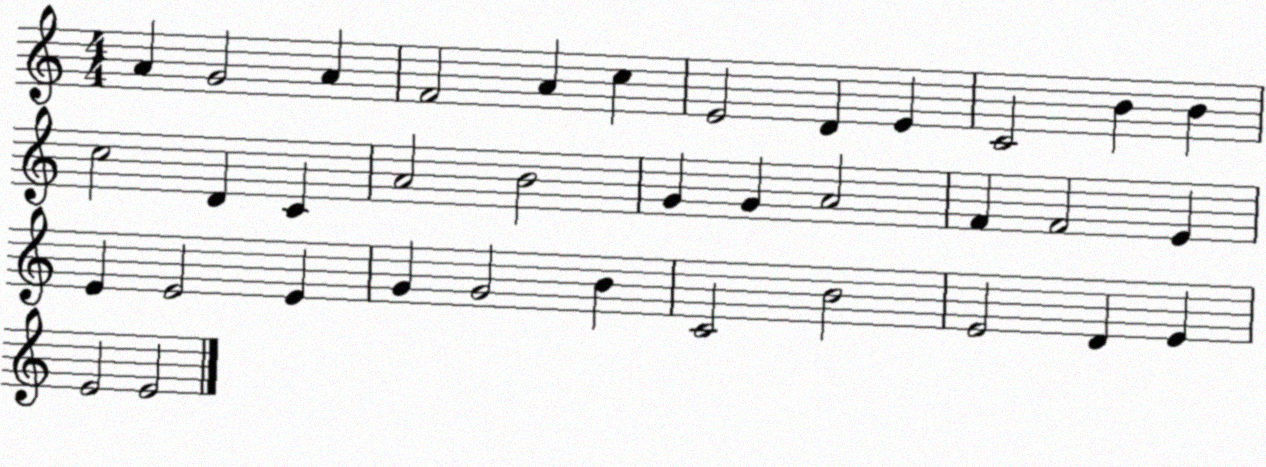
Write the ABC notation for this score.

X:1
T:
M:4/4
L:1/8
K:C
A2 G4 A2 | F4 A2 c2 | E4 D2 E2 | C4 B2 B2 |
c4 D2 C2 | A4 B4 | G2 G2 A4 | F2 F4 E2 |
E2 E4 E2 | G2 G4 B2 | C4 B4 | E4 D2 E2 |
E4 E4 |]